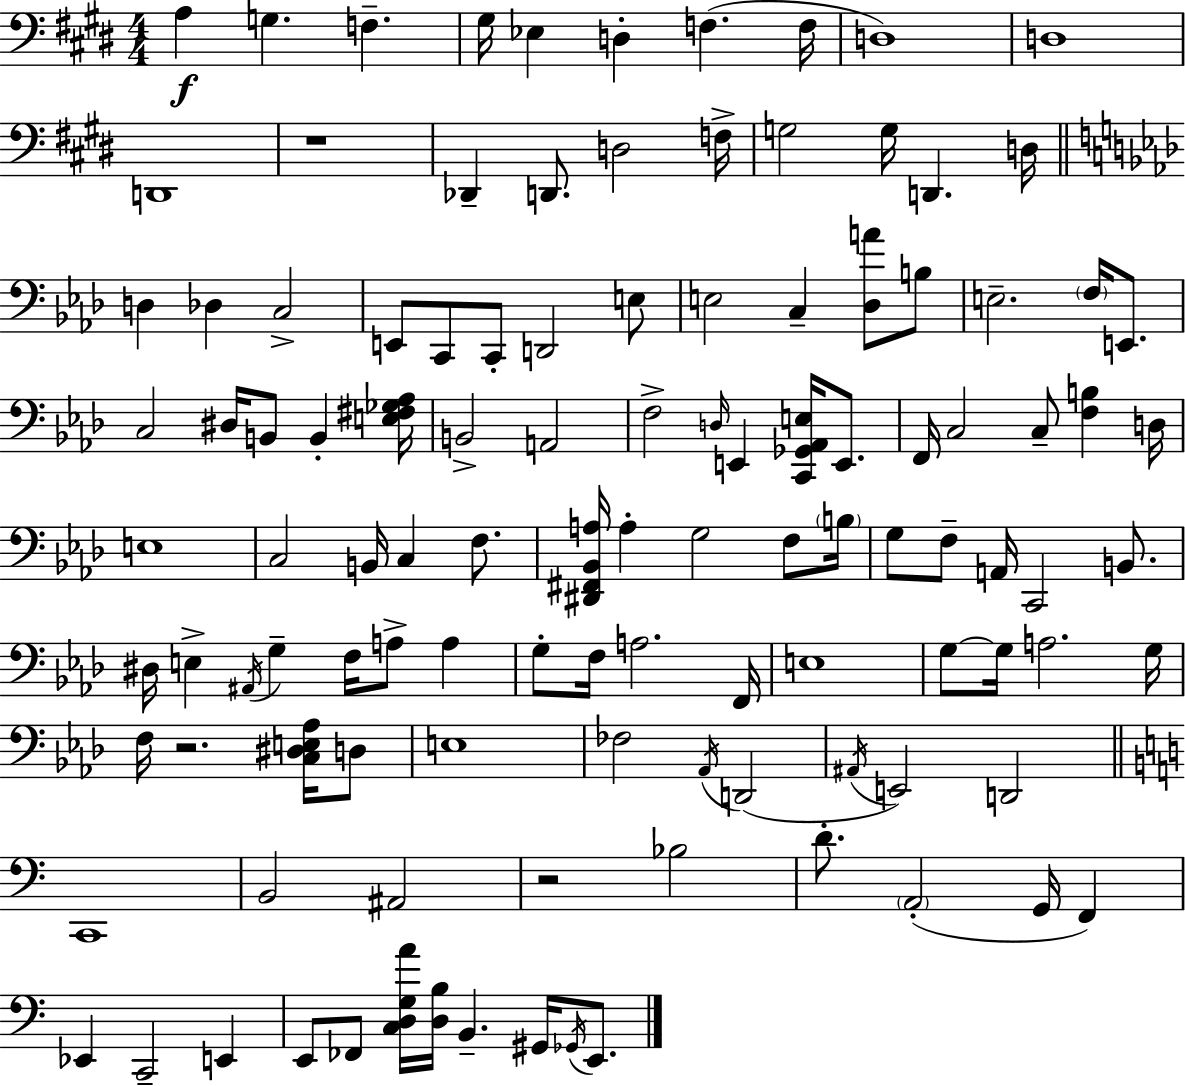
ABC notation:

X:1
T:
M:4/4
L:1/8
K:E clef=bass
!f!A,2 =G,3 !tenuto!=F,3 | G,/2 _E,2 .=D,2 (=F,3 =F,/2 | =D,8) | =D,8 |
=D,,8 | z8 | !tenuto!_D,,2 =D,,3/2 =D,4 !accent!=F,/2 | =G,4 =G,/2 =D,,3 =D,/2 ||
K:Ab clef=bass
=D,2 _D,2 !accent!C,4 | =E,, C,, .C,, =D,,4 =E, | =E,4 !tenuto!C,2 [D,=A] =B, | !tenuto!=E,6 F,/2 =E,,3/2 |
C,4 ^D,/2 =B,, .=B,,2 [=E,^F,_G,A,]/2 | !accent!=B,,4 =A,,4 | !accent!F,4 {=D,/2} =E,,2 [C,,_G,,A,,=E,]/2 =E,,3/2 | F,,/2 C,4 !tenuto!C, [F,=B,]2 =D,/2 |
=E,8 | C,4 =B,,/2 C,2 F,3/2 | [^D,,^F,,B,,=A,]/2 .=A,2 G,4 =F, =B,/2 | G, !tenuto!F, =A,,/2 C,,4 =B,,3/2 |
^D,/2 !accent!=E,2 {/^A,,/2} !tenuto!G,2 F,/2 !accent!=A, =A,2 | .G, F,/2 =A,6 F,,/2 | =E,8 | G,- G,/2 =A,6 G,/2 |
F,/2 z6 [C,^D,=E,A,]/2 =D, | =E,8 | _F,4 {/A,,/2} (=D,,4 | {/^A,,/2} =E,,4) =D,,4 ||
K:Am clef=bass
C,,8 | B,,4 ^A,,4 | z4 _B,4 | .D3/2 (.A,,4 G,,/2 F,,2) |
_E,,2 !tenuto!C,,4 =E,,2 | E,, _F,, [C,D,G,A]/2 [D,B,]/2 !tenuto!B,,3 ^G,,/2 {/_G,,/2} E,,3/2 |]